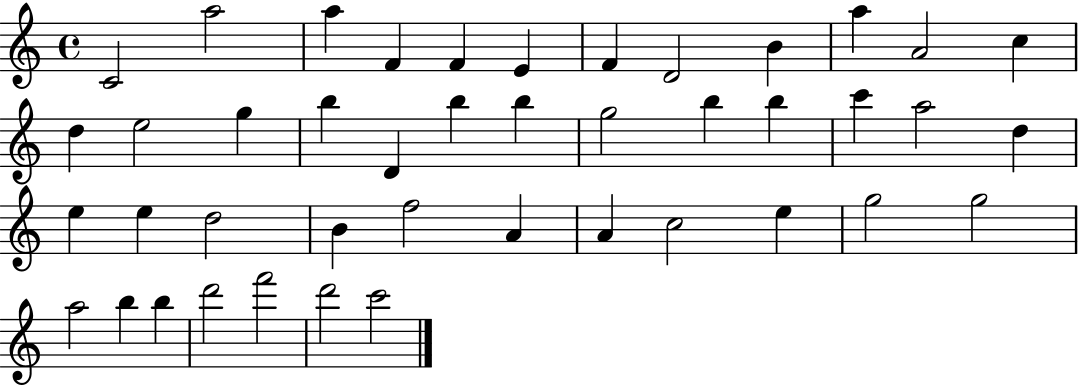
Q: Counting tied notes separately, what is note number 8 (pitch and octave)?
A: D4